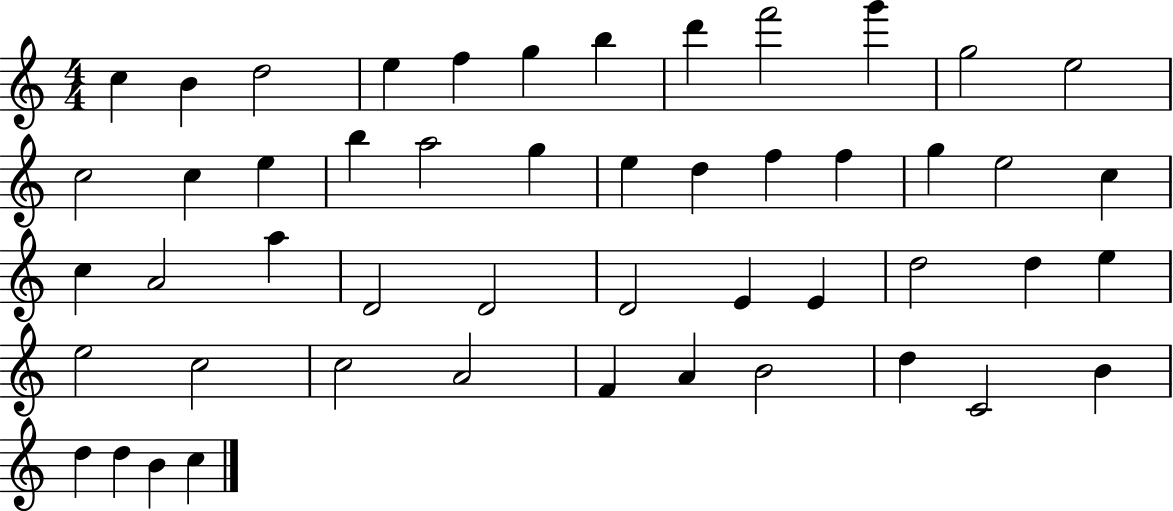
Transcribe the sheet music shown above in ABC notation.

X:1
T:
M:4/4
L:1/8
K:C
c2 B2 d4 | e2 f2 g2 b2 | d'2 f'4 g'2 | g4 e4 |
c4 c2 e2 | b2 a4 g2 | e2 d2 f2 f2 | g2 e4 c2 |
c2 A4 a2 | D4 D4 | D4 E2 E2 | d4 d2 e2 |
e4 c4 | c4 A4 | F2 A2 B4 | d2 C4 B2 |
d2 d2 B2 c2 |]